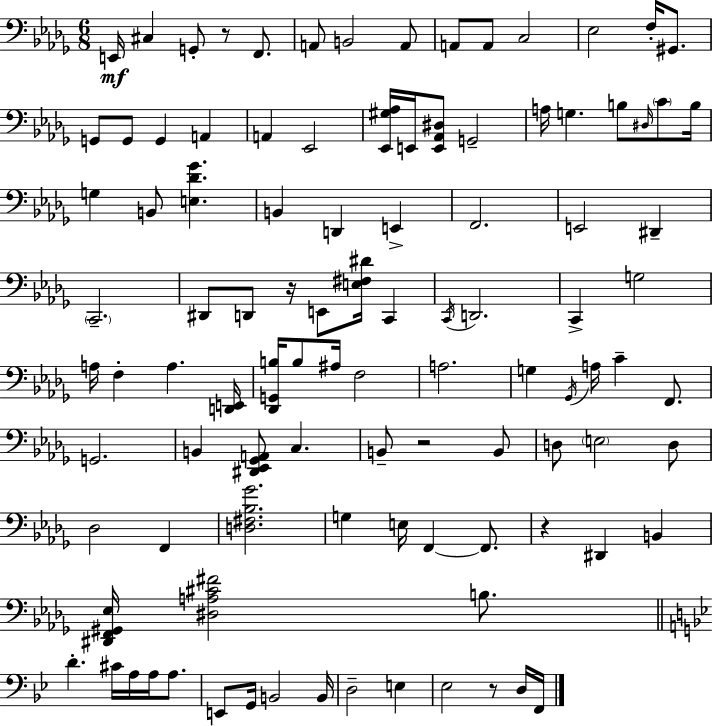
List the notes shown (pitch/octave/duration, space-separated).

E2/s C#3/q G2/e R/e F2/e. A2/e B2/h A2/e A2/e A2/e C3/h Eb3/h F3/s G#2/e. G2/e G2/e G2/q A2/q A2/q Eb2/h [Eb2,G#3,Ab3]/s E2/s [E2,Ab2,D#3]/e G2/h A3/s G3/q. B3/e {D#3/s} C4/e B3/s G3/q B2/e [E3,Db4,Gb4]/q. B2/q D2/q E2/q F2/h. E2/h D#2/q C2/h. D#2/e D2/e R/s E2/e [E3,F#3,D#4]/s C2/q {C2/s} D2/h. C2/q G3/h A3/s F3/q A3/q. [D2,E2]/s [Db2,G2,B3]/s B3/e A#3/s F3/h A3/h. G3/q {Gb2/s} A3/s C4/q F2/e. G2/h. B2/q [D#2,Eb2,Gb2,A2]/e C3/q. B2/e R/h B2/e D3/e E3/h D3/e Db3/h F2/q [D3,F#3,Bb3,Gb4]/h. G3/q E3/s F2/q F2/e. R/q D#2/q B2/q [D#2,F2,G#2,Eb3]/s [D#3,A3,C#4,F#4]/h B3/e. D4/q. C#4/s A3/s A3/s A3/e. E2/e G2/s B2/h B2/s D3/h E3/q Eb3/h R/e D3/s F2/s